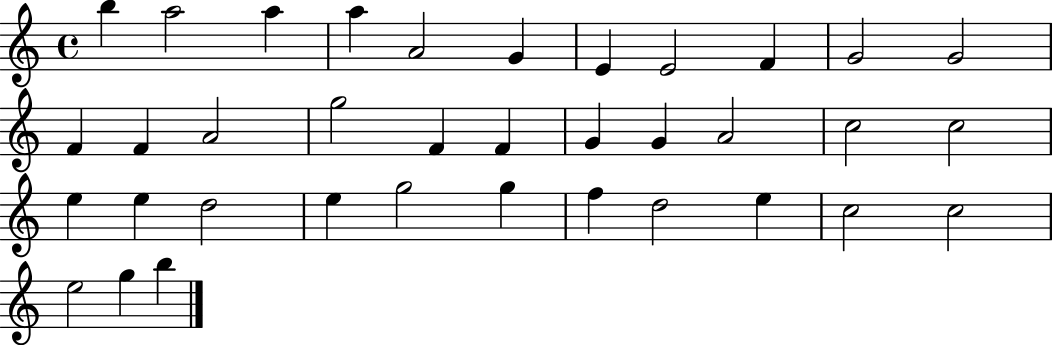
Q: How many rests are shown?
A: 0